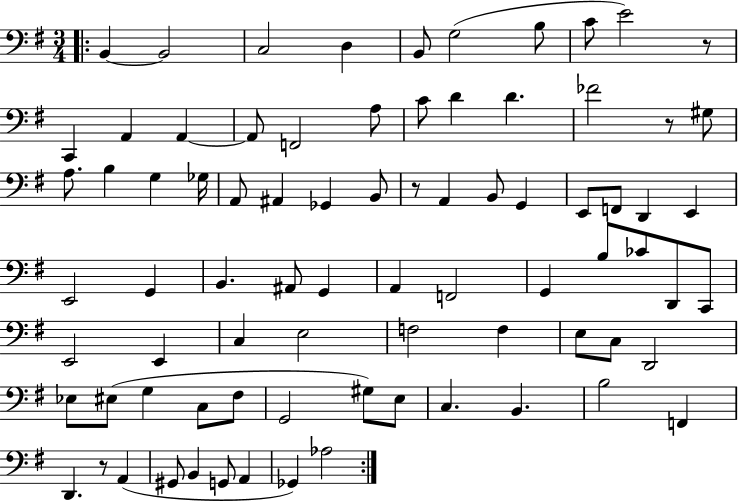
B2/q B2/h C3/h D3/q B2/e G3/h B3/e C4/e E4/h R/e C2/q A2/q A2/q A2/e F2/h A3/e C4/e D4/q D4/q. Fb4/h R/e G#3/e A3/e. B3/q G3/q Gb3/s A2/e A#2/q Gb2/q B2/e R/e A2/q B2/e G2/q E2/e F2/e D2/q E2/q E2/h G2/q B2/q. A#2/e G2/q A2/q F2/h G2/q B3/e Cb4/e D2/e C2/e E2/h E2/q C3/q E3/h F3/h F3/q E3/e C3/e D2/h Eb3/e E#3/e G3/q C3/e F#3/e G2/h G#3/e E3/e C3/q. B2/q. B3/h F2/q D2/q. R/e A2/q G#2/e B2/q G2/e A2/q Gb2/q Ab3/h